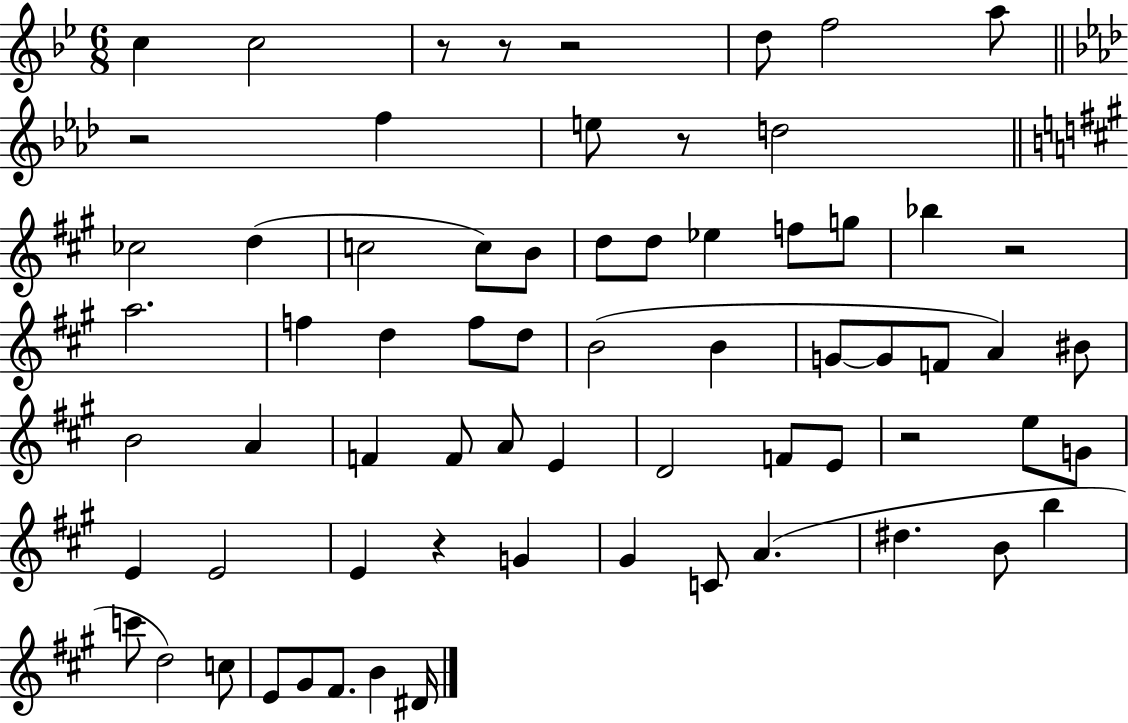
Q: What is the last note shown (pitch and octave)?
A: D#4